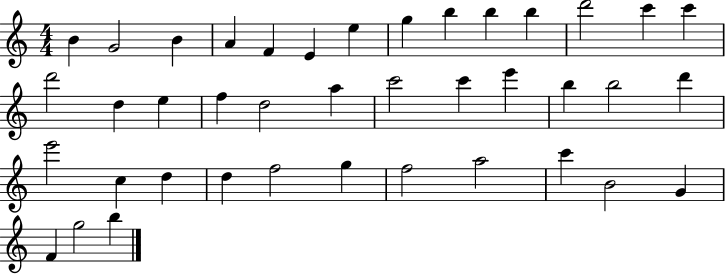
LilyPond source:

{
  \clef treble
  \numericTimeSignature
  \time 4/4
  \key c \major
  b'4 g'2 b'4 | a'4 f'4 e'4 e''4 | g''4 b''4 b''4 b''4 | d'''2 c'''4 c'''4 | \break d'''2 d''4 e''4 | f''4 d''2 a''4 | c'''2 c'''4 e'''4 | b''4 b''2 d'''4 | \break e'''2 c''4 d''4 | d''4 f''2 g''4 | f''2 a''2 | c'''4 b'2 g'4 | \break f'4 g''2 b''4 | \bar "|."
}